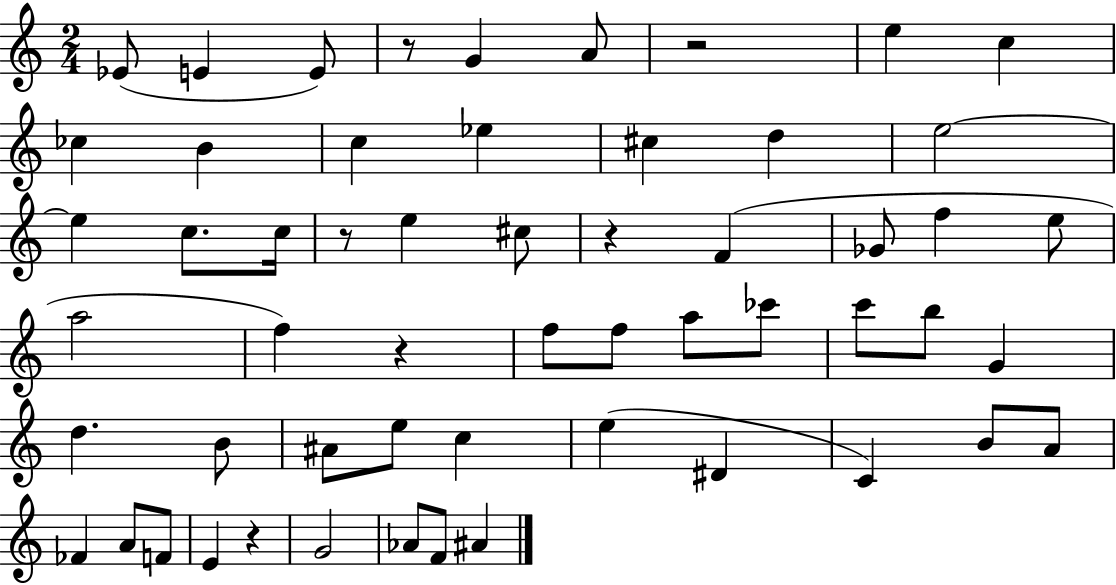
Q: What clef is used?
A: treble